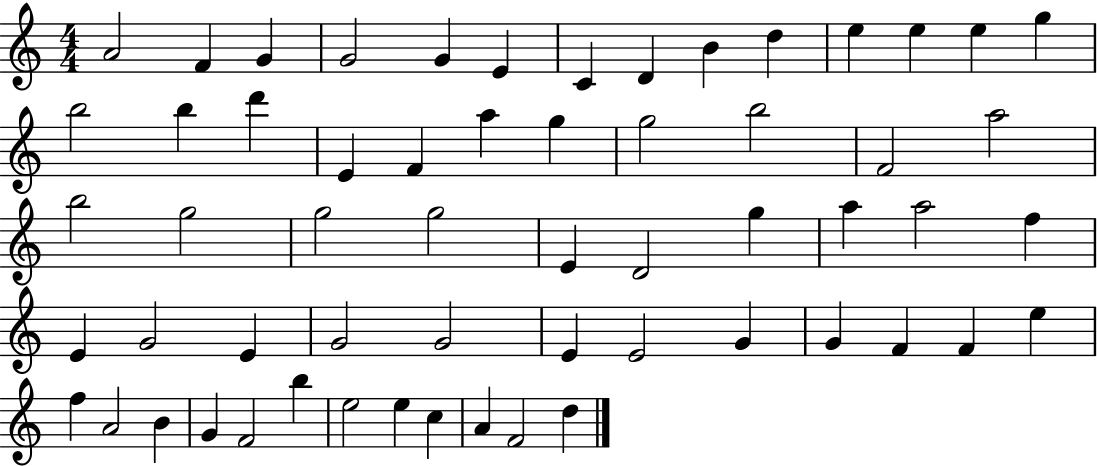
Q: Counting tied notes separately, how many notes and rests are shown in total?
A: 59